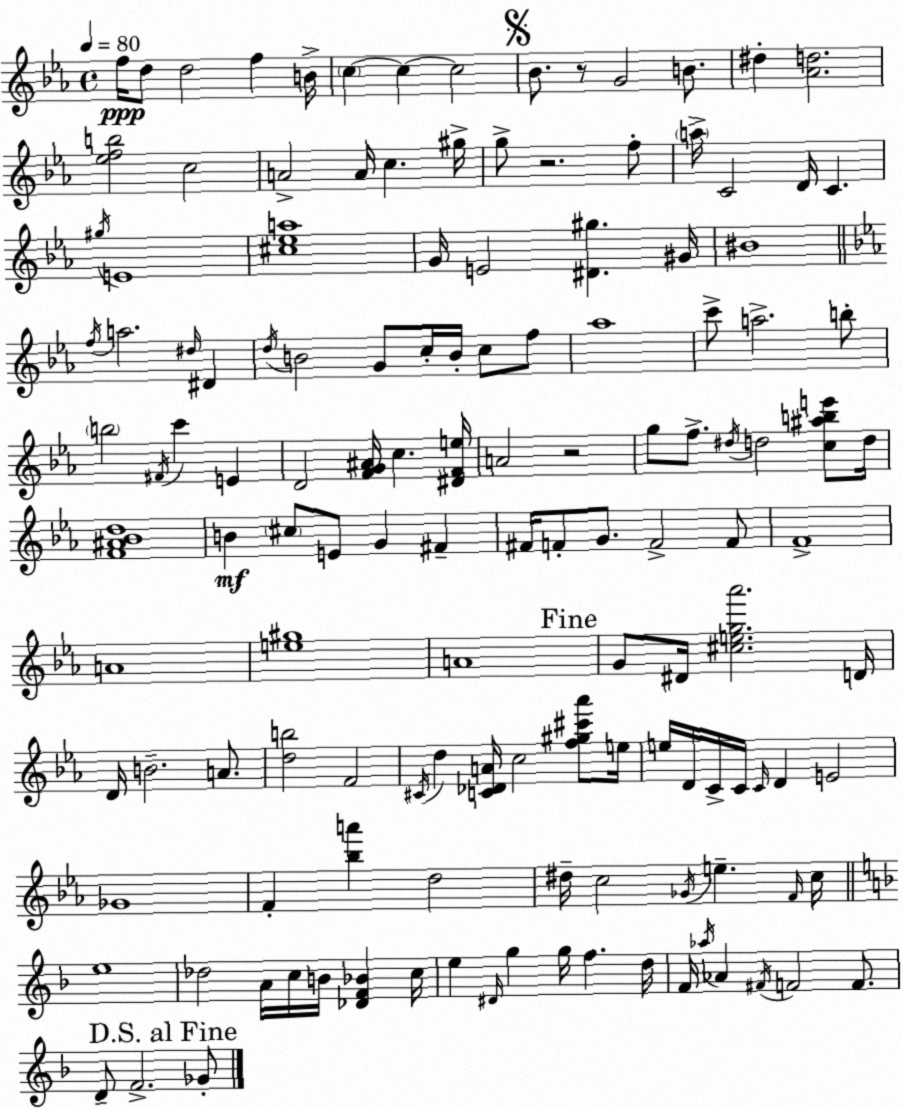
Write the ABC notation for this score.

X:1
T:
M:C
L:1/8
Q:1/4=80
K:Cm
!ppp!f/2 d d4 f2 !accent!=B/2 | c2- c2- c4 !segno!| B3/2 z G4 =B3/2 | .^d2 [A=d]6 |
[ef=b]4 c4 | !accent!=A4 =A/2 c3 !accent!^g/2 | !accent!g z6 .f | !accent!=a/2 C4 D/2 C3 |
{/^g/2} =E8 | [^ce=a]8 | G/2 =E4 [^D^g]3 ^G/2 | ^B8 ||
K:Eb
{/f/2} =a6 {^d/2} ^D2 | {/d/2} =B4 G .c/2 .=B/2 c f | a8 | !accent!c' !accent!=a6 .=b |
=b4 {/^F/2} c'2 =E2 | D4 [FG^A]/2 c3 [^DF=e]/2 | =A4 z4 | g !accent!f3/2 {/^d/2} =d4 [c^a=b=e'] =d/2 |
[F^ABd]8 | !mf!=B2 ^c =E G2 !tenuto!^F2 | ^F/2 .=F G3/2 !accent!=F4 =F | !accent!F8 |
=A8 | [=e^g]8 | =A8 "^Fine"| G ^D/2 [^c=ega']6 =D/2 |
D/2 !tenuto!=B6 =A3/2 | [d=b]4 F4 | {/^C/2} d2 [=C_D=A]/2 =c4 [f^g^c'_a'] =e/2 | =e/2 D/2 !accent!C/2 C/2 {C/2} D2 =E4 |
_G8 | .F2 [b=a']2 d4 | !tenuto!^d/2 c4 {/_G/2} !tenuto!=e3 {F/2} c/2 ||
K:F
e8 | _d4 A/2 c/2 =B/2 [_DF_B]2 c/2 | e2 {^D/2} g2 g/2 f3 =d/2 | F/2 {/_a/2} _A2 {/^F/2} =F4 =F3/2 |
!tenuto!D !accent!F6 ._G "^D.S. al Fine"|]